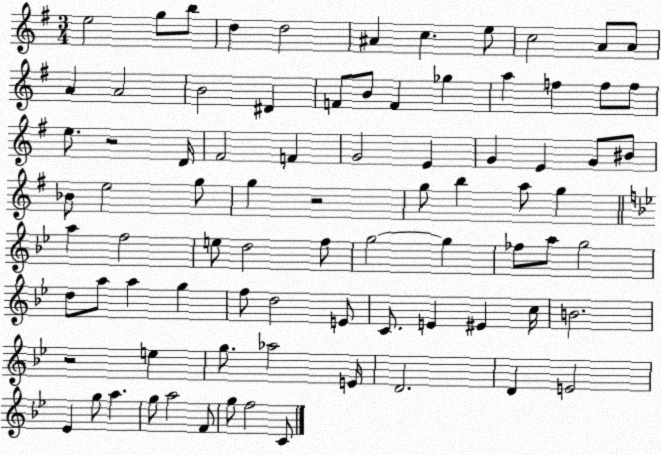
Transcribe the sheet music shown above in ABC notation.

X:1
T:
M:3/4
L:1/8
K:G
e4 g b | d2 d4 | ^A2 c3 e | c4 A A |
A2 A4 | B4 ^D2 | =F B =F2 _g2 | a2 =f2 =f =f |
e3/2 z4 D/2 | F4 =F2 | G4 E2 | G2 E2 G ^B |
_B e4 g | g2 z4 | g b2 a g2 ||
K:Bb
a2 f4 | =e d4 f | g4- g2 | _f a g4 |
d a a2 g2 | f d4 =E | C3/2 =E2 ^E2 c/2 | =B6 |
z4 =e2 | g3/2 _a4 =E/2 | D6 | D2 =E4 |
E2 g a3 | g a4 F | g f4 C |]